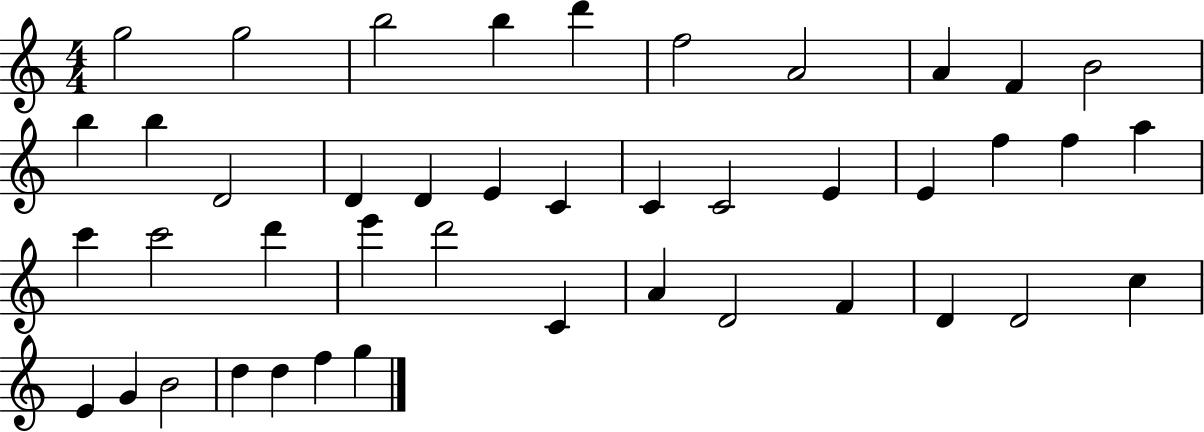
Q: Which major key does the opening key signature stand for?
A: C major